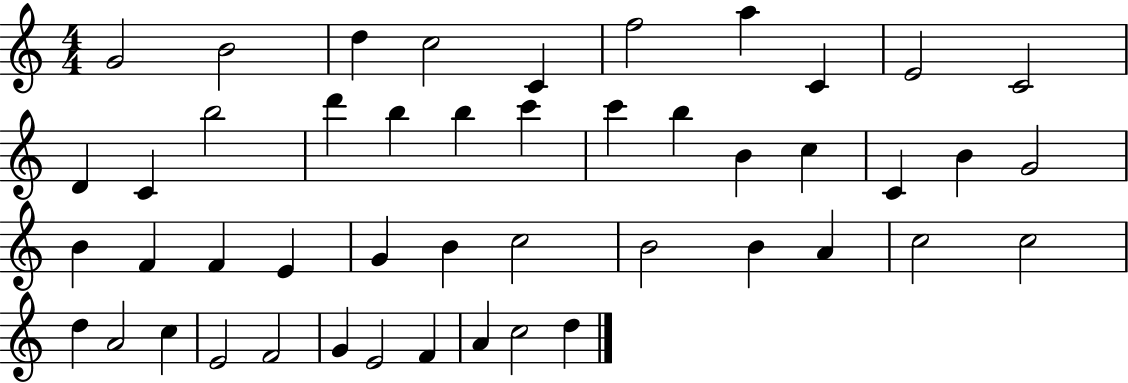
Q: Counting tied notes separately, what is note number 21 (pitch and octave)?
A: C5